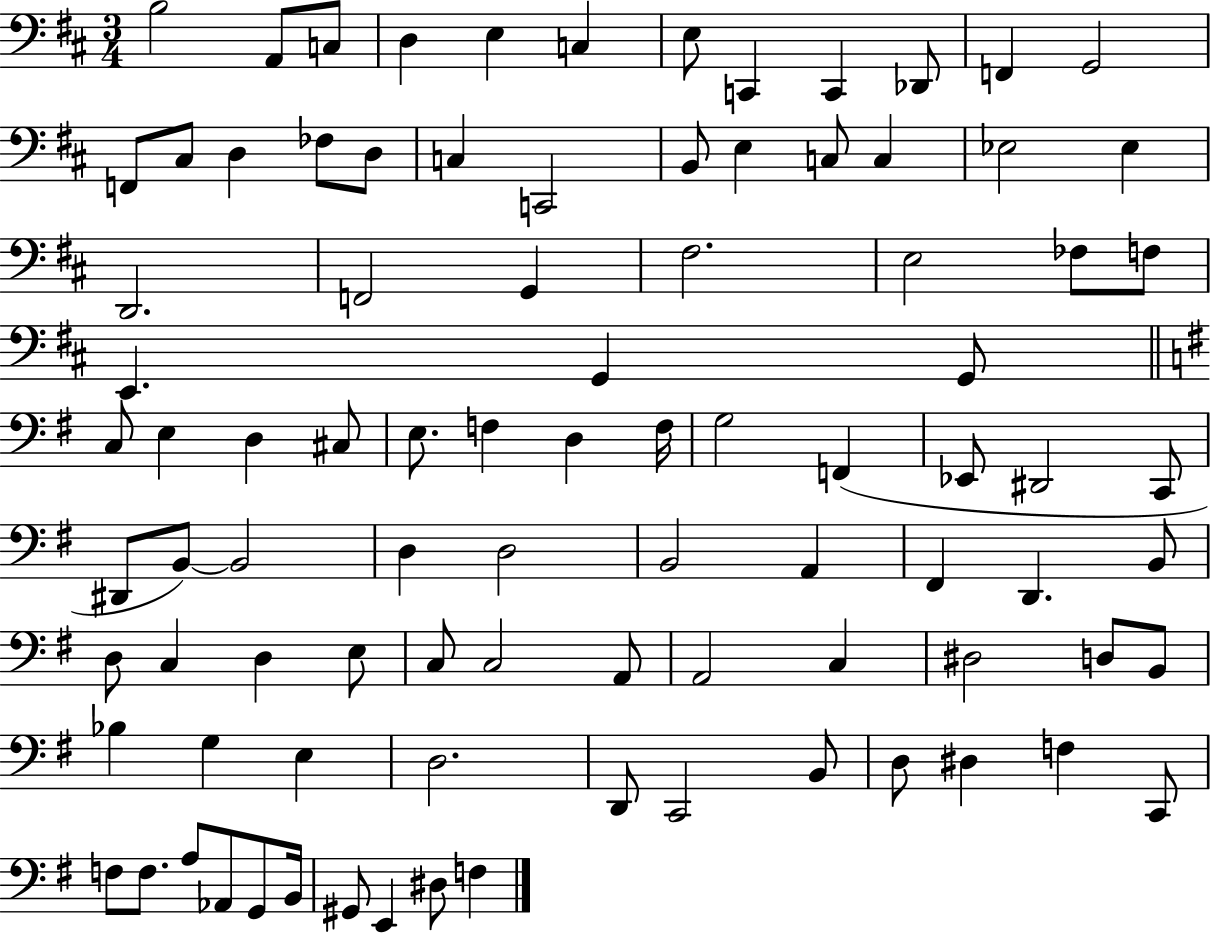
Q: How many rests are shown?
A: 0